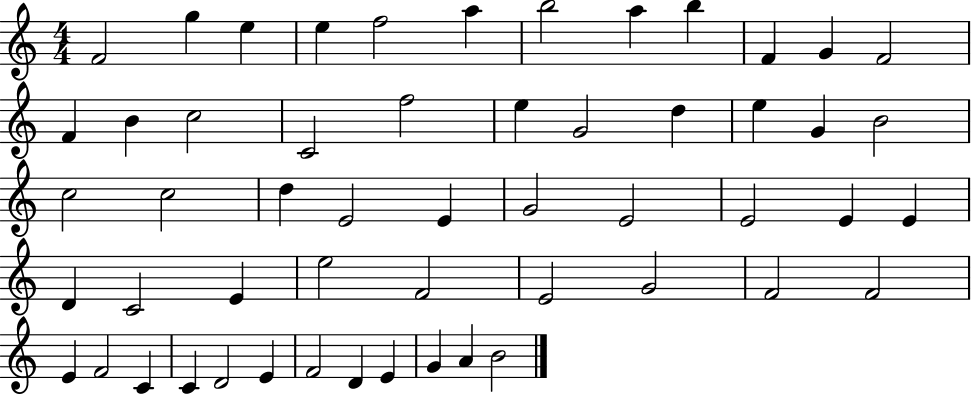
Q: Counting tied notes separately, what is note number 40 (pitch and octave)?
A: G4